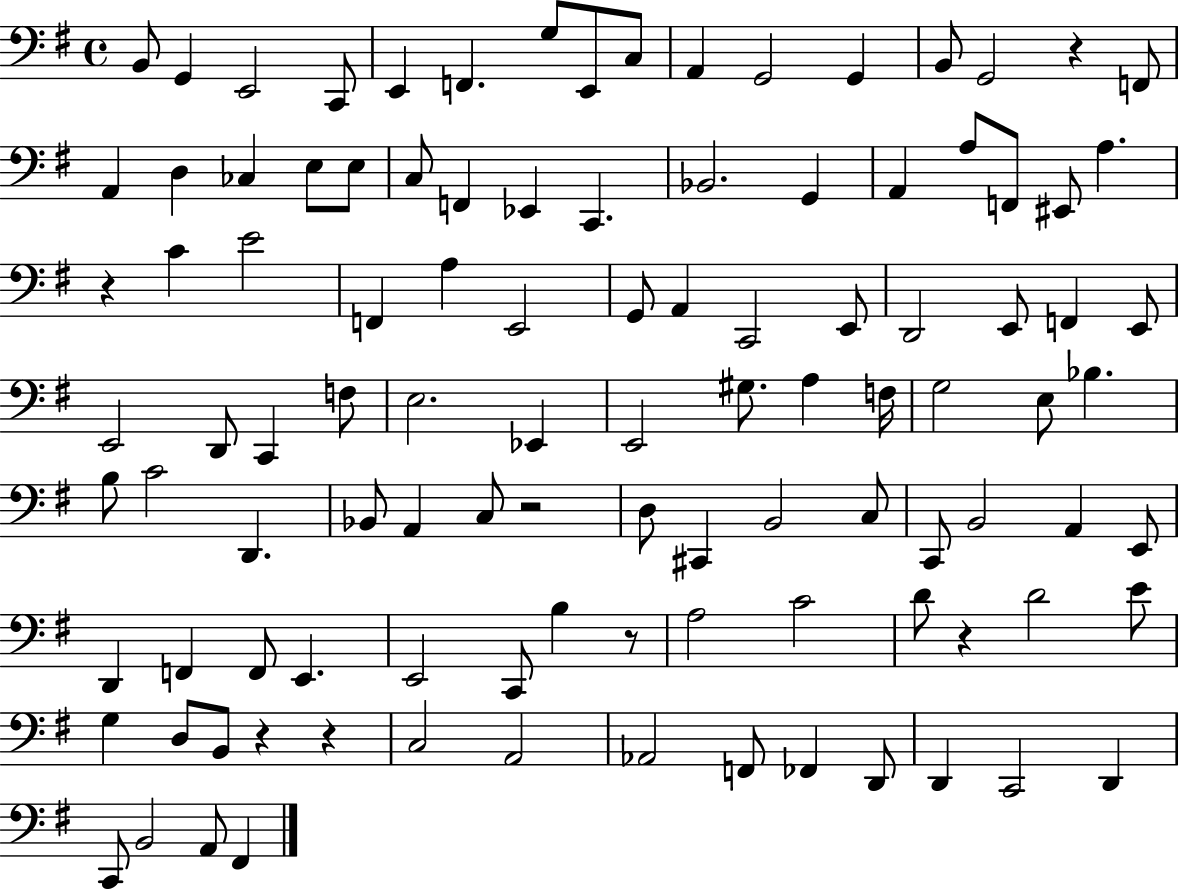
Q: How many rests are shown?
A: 7